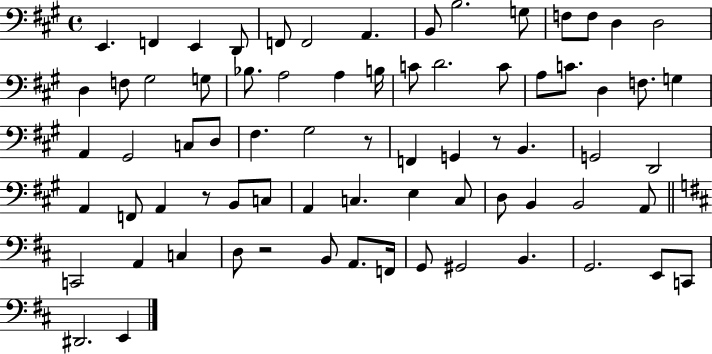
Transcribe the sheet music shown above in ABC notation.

X:1
T:
M:C
L:1/8
K:A clef=bass
E,,3 =F,,2 E,,2 D,, | =F,, =F,,4 A,,3 | B,, B,6 =G, | =F, =F, D,2 D,4 |
D,2 =F, G,4 =G, | _B,3/2 A,4 A,2 =B,/2 | =C D6 =C | A, =C3/2 D,2 =F,3/2 =G,2 |
A,,2 G,,4 =C, D, | F,3 G,4 z | =F,,2 =G,,2 z B,,3 | =G,,4 D,,4 |
A,,2 =F,, A,,2 z B,, =C, | A,,2 =C,3 E,2 =C, | D, B,,2 B,,4 A,, ||
K:D clef=bass
=C,,4 A,,2 =C,2 | D, z4 B,, A,,3/2 =F,,/2 | G,, ^G,,4 B,,3 | G,,6 E,, =C,, |
^D,,6 E,,2 |]